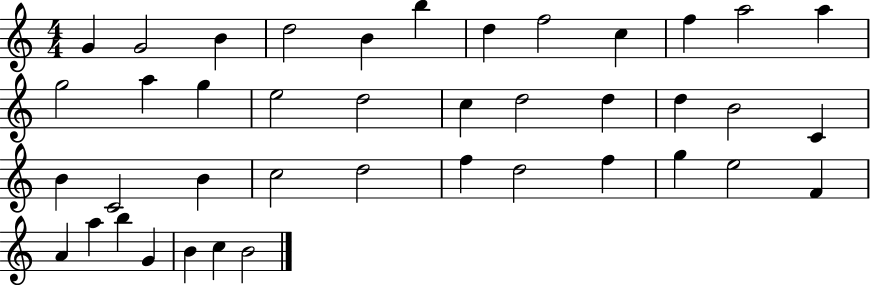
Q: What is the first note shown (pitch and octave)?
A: G4